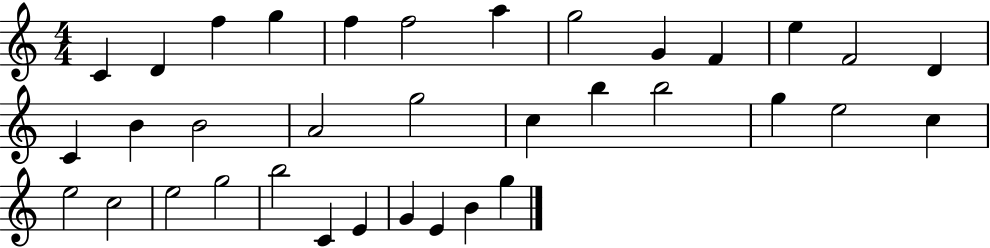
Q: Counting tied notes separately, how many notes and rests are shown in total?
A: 35